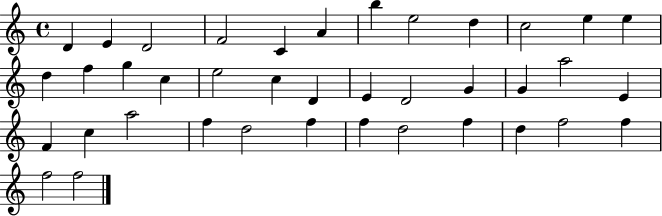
{
  \clef treble
  \time 4/4
  \defaultTimeSignature
  \key c \major
  d'4 e'4 d'2 | f'2 c'4 a'4 | b''4 e''2 d''4 | c''2 e''4 e''4 | \break d''4 f''4 g''4 c''4 | e''2 c''4 d'4 | e'4 d'2 g'4 | g'4 a''2 e'4 | \break f'4 c''4 a''2 | f''4 d''2 f''4 | f''4 d''2 f''4 | d''4 f''2 f''4 | \break f''2 f''2 | \bar "|."
}